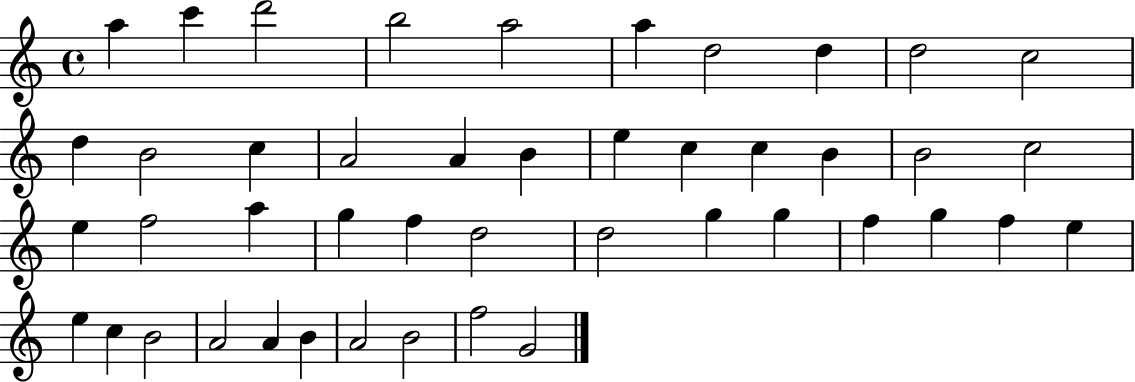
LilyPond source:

{
  \clef treble
  \time 4/4
  \defaultTimeSignature
  \key c \major
  a''4 c'''4 d'''2 | b''2 a''2 | a''4 d''2 d''4 | d''2 c''2 | \break d''4 b'2 c''4 | a'2 a'4 b'4 | e''4 c''4 c''4 b'4 | b'2 c''2 | \break e''4 f''2 a''4 | g''4 f''4 d''2 | d''2 g''4 g''4 | f''4 g''4 f''4 e''4 | \break e''4 c''4 b'2 | a'2 a'4 b'4 | a'2 b'2 | f''2 g'2 | \break \bar "|."
}